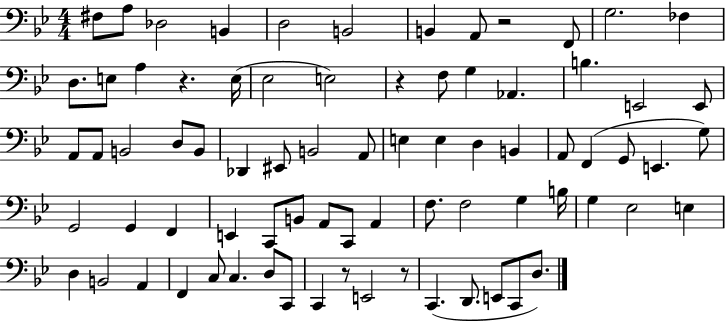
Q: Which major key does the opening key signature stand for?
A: Bb major